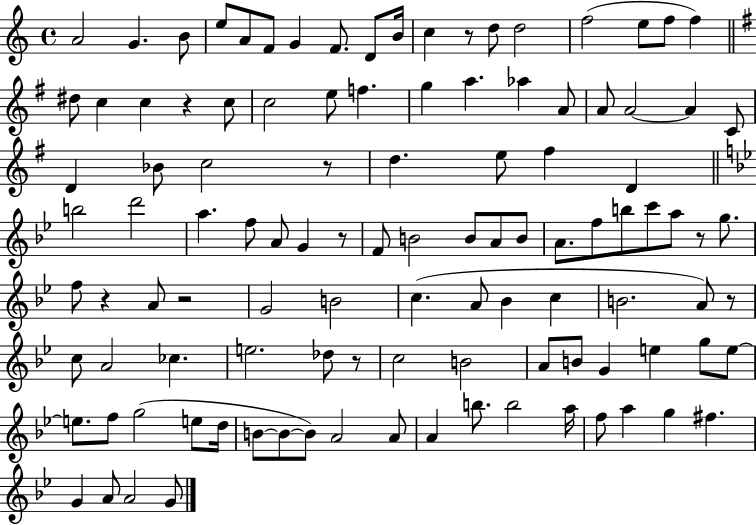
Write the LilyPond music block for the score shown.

{
  \clef treble
  \time 4/4
  \defaultTimeSignature
  \key c \major
  a'2 g'4. b'8 | e''8 a'8 f'8 g'4 f'8. d'8 b'16 | c''4 r8 d''8 d''2 | f''2( e''8 f''8 f''4) | \break \bar "||" \break \key e \minor dis''8 c''4 c''4 r4 c''8 | c''2 e''8 f''4. | g''4 a''4. aes''4 a'8 | a'8 a'2~ a'4 c'8 | \break d'4 bes'8 c''2 r8 | d''4. e''8 fis''4 d'4 | \bar "||" \break \key g \minor b''2 d'''2 | a''4. f''8 a'8 g'4 r8 | f'8 b'2 b'8 a'8 b'8 | a'8. f''8 b''8 c'''8 a''8 r8 g''8. | \break f''8 r4 a'8 r2 | g'2 b'2 | c''4.( a'8 bes'4 c''4 | b'2. a'8) r8 | \break c''8 a'2 ces''4. | e''2. des''8 r8 | c''2 b'2 | a'8 b'8 g'4 e''4 g''8 e''8~ | \break e''8. f''8 g''2( e''8 d''16 | b'8~ b'8~ b'8) a'2 a'8 | a'4 b''8. b''2 a''16 | f''8 a''4 g''4 fis''4. | \break g'4 a'8 a'2 g'8 | \bar "|."
}